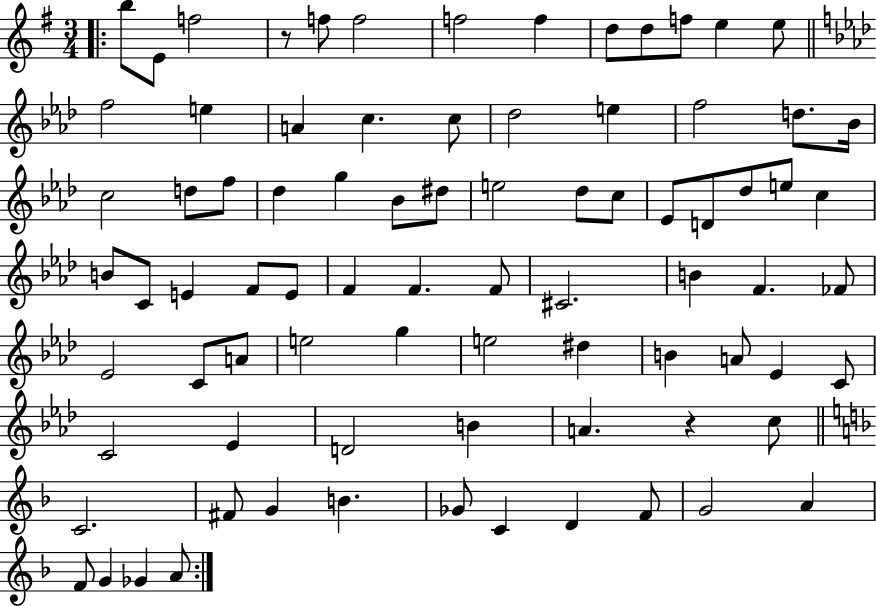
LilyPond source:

{
  \clef treble
  \numericTimeSignature
  \time 3/4
  \key g \major
  \repeat volta 2 { \bar ".|:" b''8 e'8 f''2 | r8 f''8 f''2 | f''2 f''4 | d''8 d''8 f''8 e''4 e''8 | \break \bar "||" \break \key aes \major f''2 e''4 | a'4 c''4. c''8 | des''2 e''4 | f''2 d''8. bes'16 | \break c''2 d''8 f''8 | des''4 g''4 bes'8 dis''8 | e''2 des''8 c''8 | ees'8 d'8 des''8 e''8 c''4 | \break b'8 c'8 e'4 f'8 e'8 | f'4 f'4. f'8 | cis'2. | b'4 f'4. fes'8 | \break ees'2 c'8 a'8 | e''2 g''4 | e''2 dis''4 | b'4 a'8 ees'4 c'8 | \break c'2 ees'4 | d'2 b'4 | a'4. r4 c''8 | \bar "||" \break \key f \major c'2. | fis'8 g'4 b'4. | ges'8 c'4 d'4 f'8 | g'2 a'4 | \break f'8 g'4 ges'4 a'8 | }
}